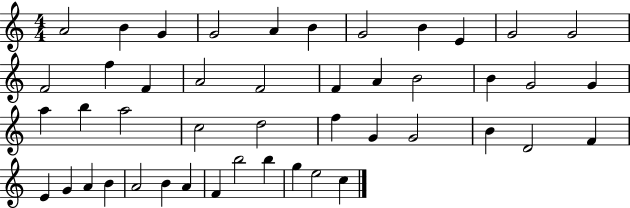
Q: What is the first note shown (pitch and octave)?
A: A4